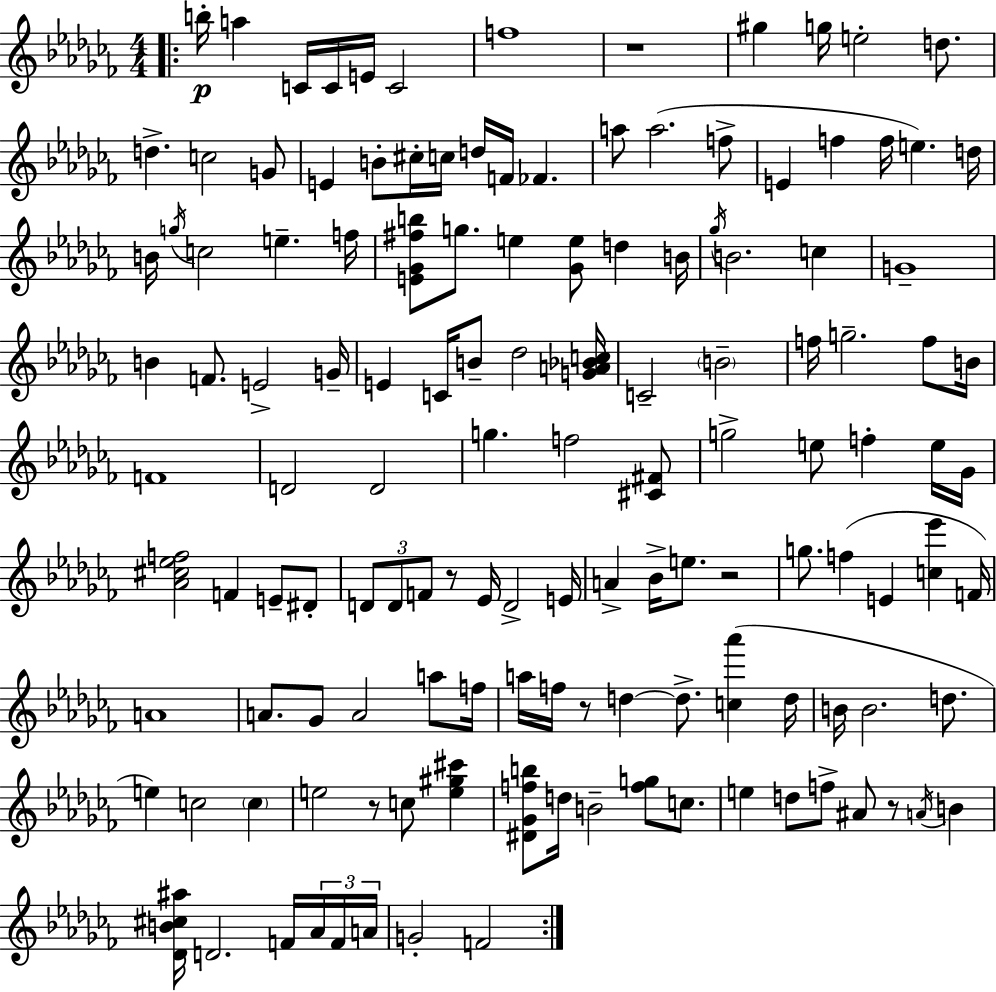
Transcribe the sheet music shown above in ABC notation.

X:1
T:
M:4/4
L:1/8
K:Abm
|: !p!.=b/2 =a2 =C/2 =C/2 =E/2 =C4 | =f8 | z8 | ^g2 =g/2 .=e4 =d3/2 |
!accent!=d3 =c4 =G | =E2 .=B .^c/2 =c/2 =d/2 =F/2 _F3 | =a (=a6 !accent!=f | =E2 =f2 =f/2 =e3) =d/2 |
=B/2 {/=g/2} =c4 !tenuto!=e3 =f/2 | [=EG^f=b] =g3/2 =e2 [_G=e] =d2 =B/2 | {/g/2} =B6 =c2 | !tenuto!=G8 |
=B2 =F3/2 !accent!=E4 !tenuto!=G/2 | =E2 =C/2 !tenuto!=B d4 [=G=A_B=c]/2 | !tenuto!=C4 !tenuto!=B4 | =f/2 !tenuto!=g6 =f =B/2 |
=F8 | =D4 =D4 | =g3 =f4 [^C^F] | !accent!=g4 =e .=f2 =e/2 _G/2 |
[A^ce=f]4 =F2 !tenuto!=E .^D | (3=D =D =F z E/2 !accent!=D4 =E/2 | !accent!=A2 !accent!B/2 =e3/2 z4 | =g3/2 (=f2 =E2 [=c_e']2 =F/2) |
=A8 | =A3/2 G =A4 =a =f/2 | =a/2 =f/2 z =d2- !accent!=d3/2 ([=c_a']2 =d/2 | =B/2 =B6 =d3/2 |
=e2) =c4 =c2 | =e4 z =c [=e^g^c']2 | [^DG=f=b] =d/2 !tenuto!=B4 [=f=g] =c3/2 | =e2 =d !accent!=f ^A z {/=A/2} =B2 |
[D=B^c^a]/2 =D6 =F/2 (3_A/2 =F/2 =A/2 | .=G4 =F4 :|